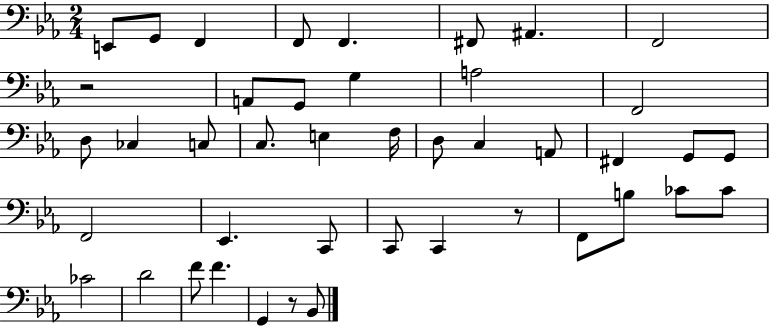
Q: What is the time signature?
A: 2/4